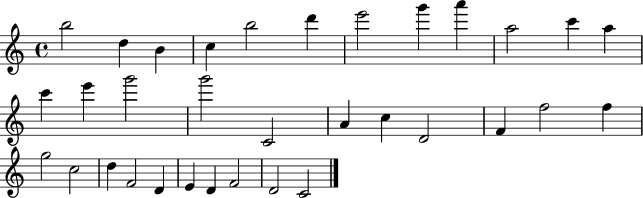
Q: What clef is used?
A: treble